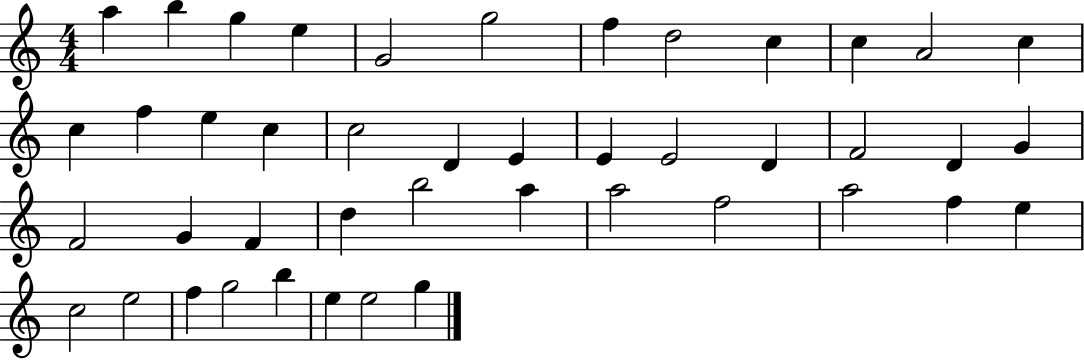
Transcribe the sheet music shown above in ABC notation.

X:1
T:
M:4/4
L:1/8
K:C
a2 b2 g2 e2 | G4 g4 | f2 d4 c2 | c2 A4 c2 |
c2 f2 e2 c2 | c4 D2 E2 | E2 E4 D2 | F4 D2 G2 |
F4 G2 F2 | d2 b4 a2 | a4 f4 | a4 f2 e2 |
c4 e4 | f2 g4 b2 | e2 e4 g2 |]